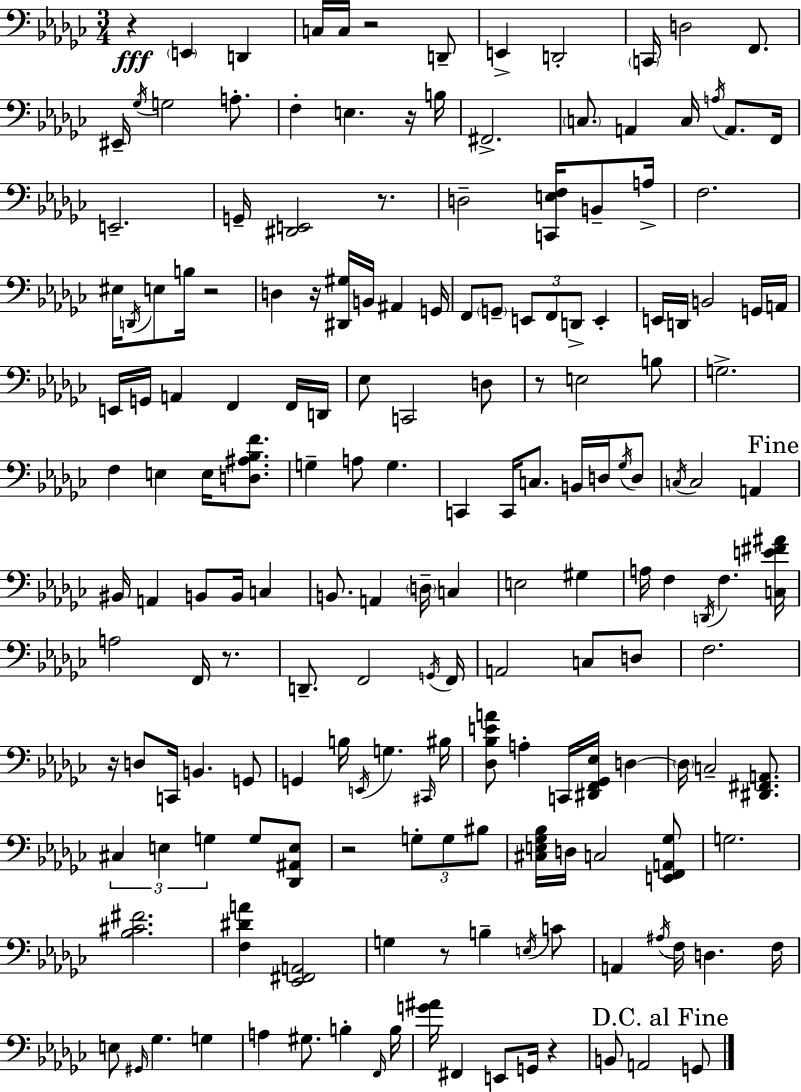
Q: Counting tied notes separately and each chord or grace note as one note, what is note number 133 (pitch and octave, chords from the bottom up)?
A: B#3